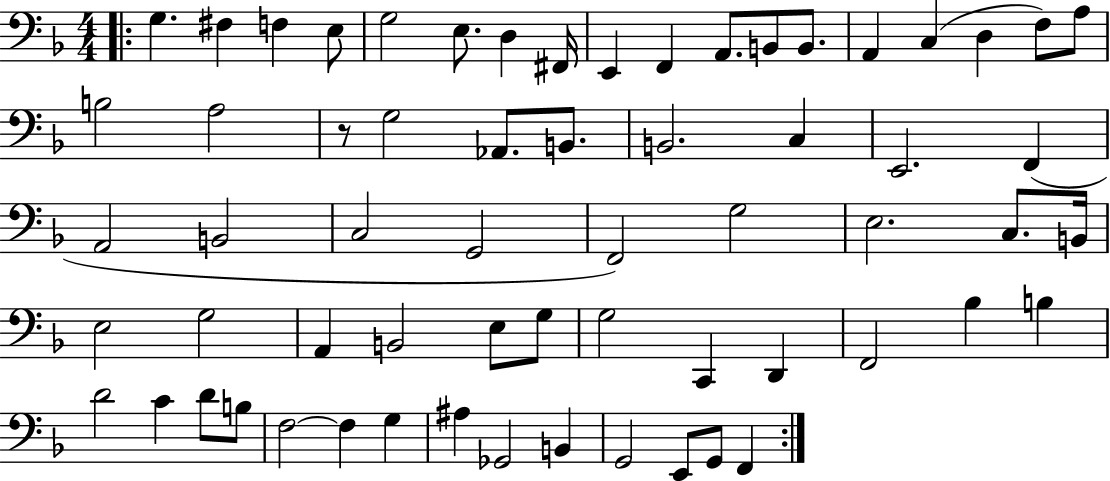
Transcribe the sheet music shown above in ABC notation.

X:1
T:
M:4/4
L:1/8
K:F clef=bass
|: G,3 ^F,2 =F,2 E, | G,4 E,3/2 D,2 ^F,,/2 | E,,2 F,,2 A,,3/2 =B,, =B,,3/2 | A,,2 (C,2 D,2 F,) A, |
=B,4 A,4 | z G,4 _A,,3/2 =B,,3/2 | =B,,6 C,2 | E,,6 (F,,2 |
A,,4 =B,,4 | C,4 G,,4 | F,,4) G,4 | E,6 C,3/2 =B,,/2 |
E,4 G,4 | A,,2 =B,,4 E, G, | G,4 C,,2 D,,2 | F,,4 B,2 =B,2 |
D4 C2 D =B, | F,4- F,2 G,2 | ^A,2 _G,,4 =B,,2 | G,,4 E,, G,, F,,2 :|